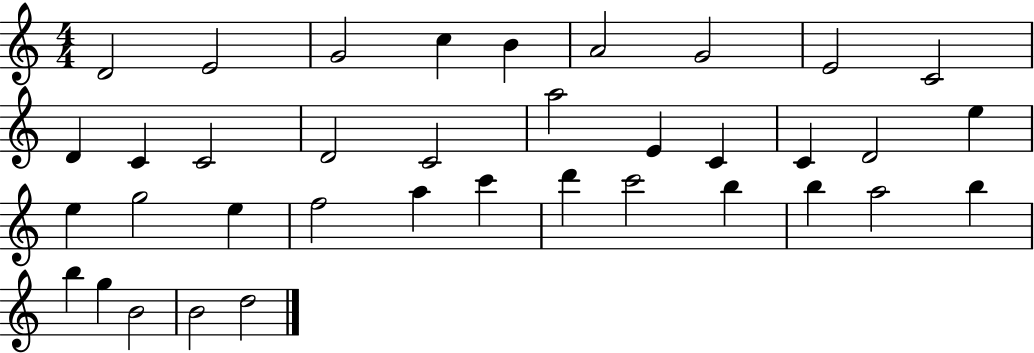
D4/h E4/h G4/h C5/q B4/q A4/h G4/h E4/h C4/h D4/q C4/q C4/h D4/h C4/h A5/h E4/q C4/q C4/q D4/h E5/q E5/q G5/h E5/q F5/h A5/q C6/q D6/q C6/h B5/q B5/q A5/h B5/q B5/q G5/q B4/h B4/h D5/h